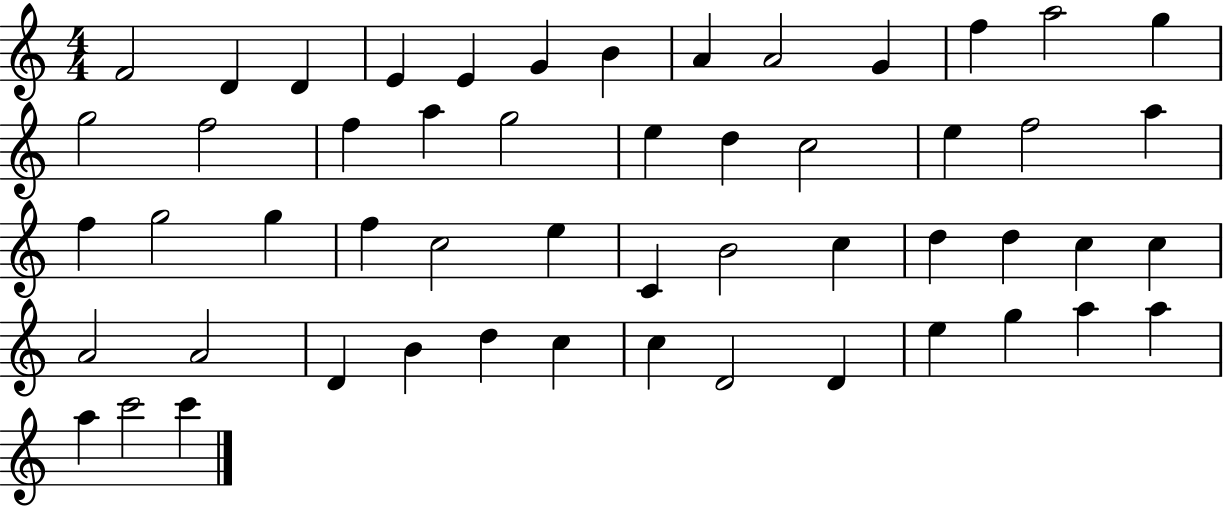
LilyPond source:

{
  \clef treble
  \numericTimeSignature
  \time 4/4
  \key c \major
  f'2 d'4 d'4 | e'4 e'4 g'4 b'4 | a'4 a'2 g'4 | f''4 a''2 g''4 | \break g''2 f''2 | f''4 a''4 g''2 | e''4 d''4 c''2 | e''4 f''2 a''4 | \break f''4 g''2 g''4 | f''4 c''2 e''4 | c'4 b'2 c''4 | d''4 d''4 c''4 c''4 | \break a'2 a'2 | d'4 b'4 d''4 c''4 | c''4 d'2 d'4 | e''4 g''4 a''4 a''4 | \break a''4 c'''2 c'''4 | \bar "|."
}